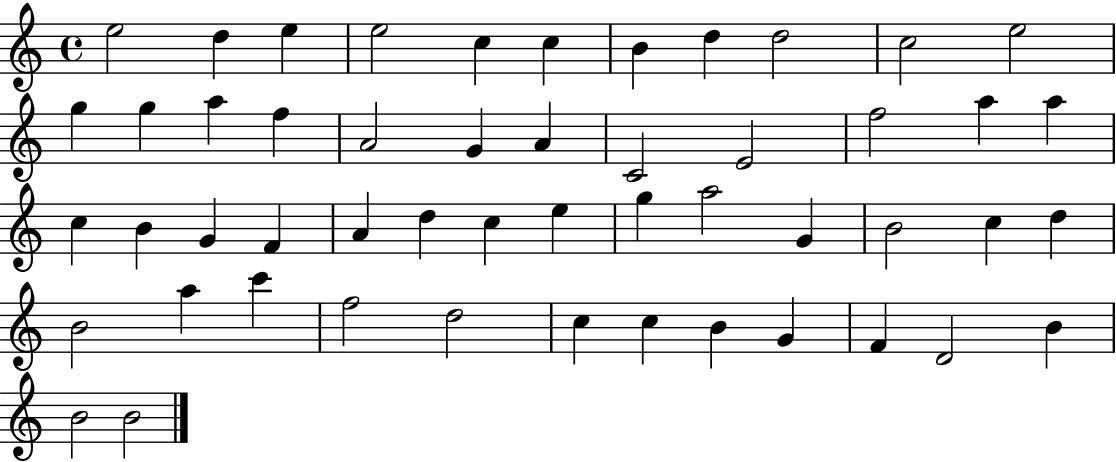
E5/h D5/q E5/q E5/h C5/q C5/q B4/q D5/q D5/h C5/h E5/h G5/q G5/q A5/q F5/q A4/h G4/q A4/q C4/h E4/h F5/h A5/q A5/q C5/q B4/q G4/q F4/q A4/q D5/q C5/q E5/q G5/q A5/h G4/q B4/h C5/q D5/q B4/h A5/q C6/q F5/h D5/h C5/q C5/q B4/q G4/q F4/q D4/h B4/q B4/h B4/h